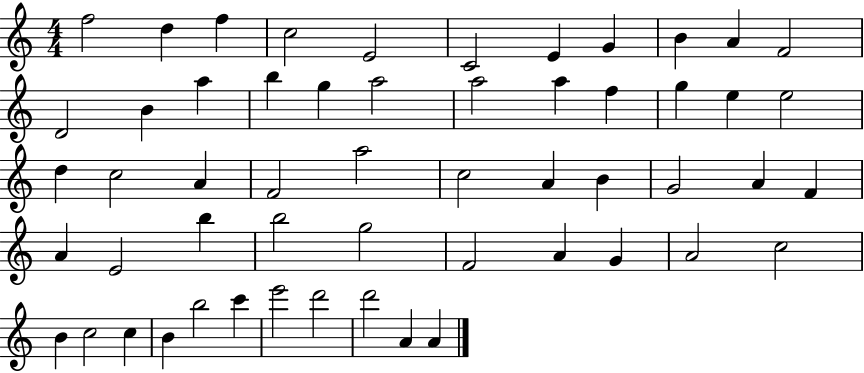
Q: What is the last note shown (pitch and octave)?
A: A4